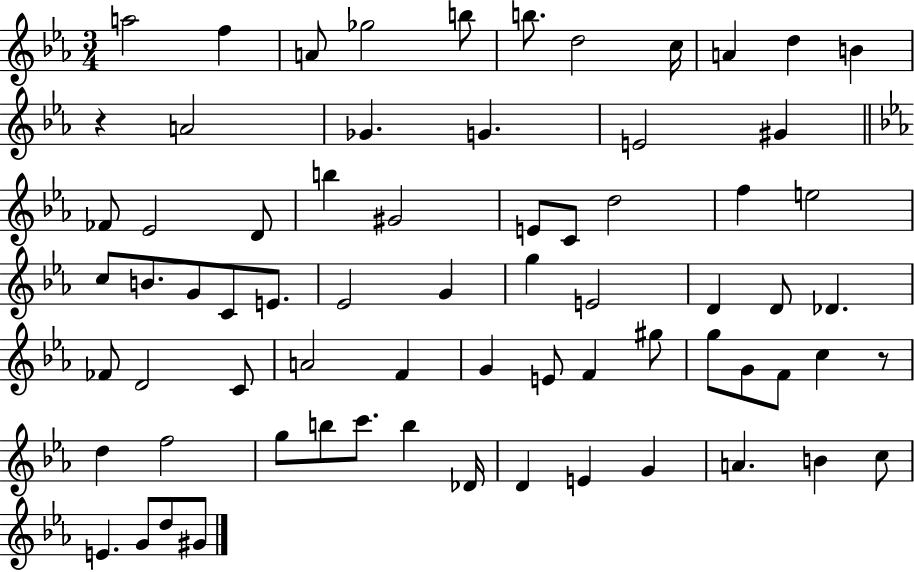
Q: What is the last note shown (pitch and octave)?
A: G#4